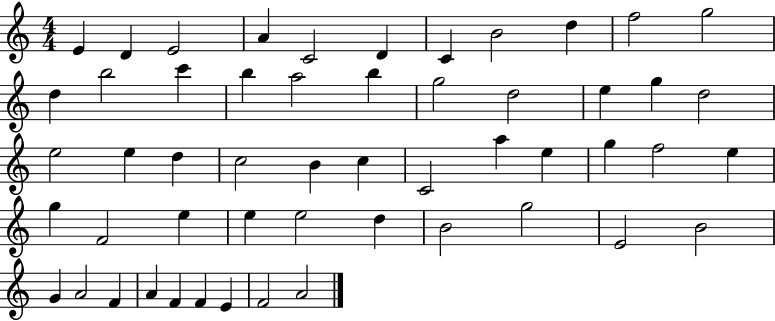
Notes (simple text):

E4/q D4/q E4/h A4/q C4/h D4/q C4/q B4/h D5/q F5/h G5/h D5/q B5/h C6/q B5/q A5/h B5/q G5/h D5/h E5/q G5/q D5/h E5/h E5/q D5/q C5/h B4/q C5/q C4/h A5/q E5/q G5/q F5/h E5/q G5/q F4/h E5/q E5/q E5/h D5/q B4/h G5/h E4/h B4/h G4/q A4/h F4/q A4/q F4/q F4/q E4/q F4/h A4/h